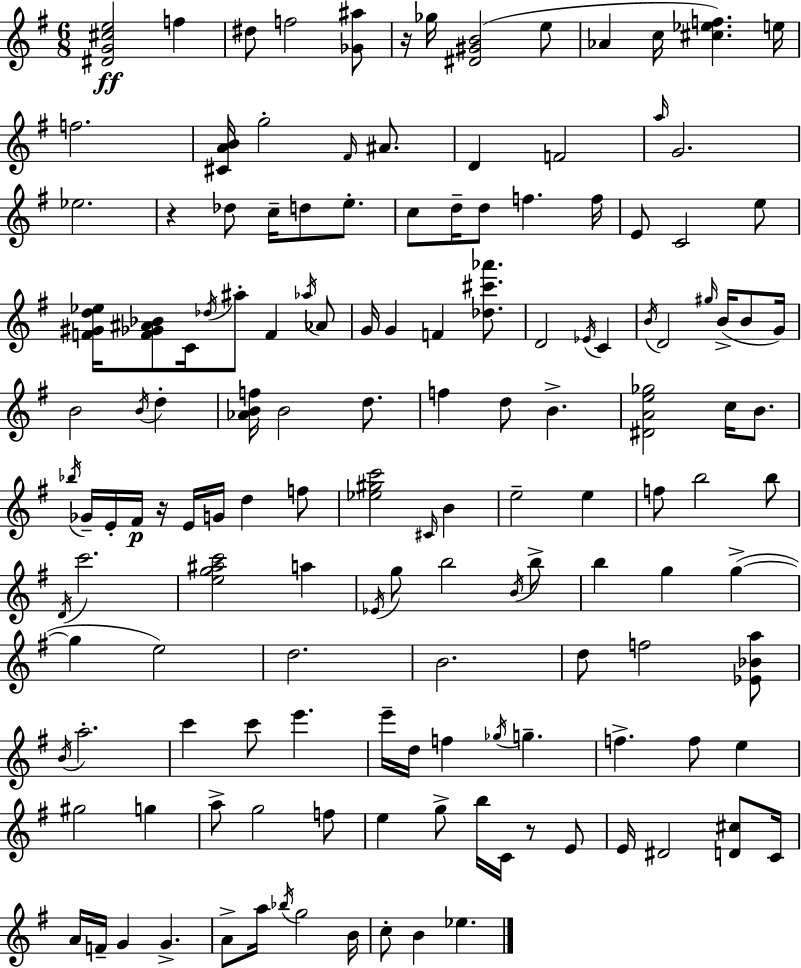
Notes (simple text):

[D#4,G4,C#5,E5]/h F5/q D#5/e F5/h [Gb4,A#5]/e R/s Gb5/s [D#4,G#4,B4]/h E5/e Ab4/q C5/s [C#5,Eb5,F5]/q. E5/s F5/h. [C#4,A4,B4]/s G5/h {F#4/s} A#4/e. D4/q F4/h {A5/s} G4/h. Eb5/h. R/q Db5/e C5/s D5/e E5/e. C5/e D5/s D5/e F5/q. F5/s E4/e C4/h E5/e [F4,G#4,D5,Eb5]/s [F4,Gb4,A#4,Bb4]/e C4/s {Db5/s} A#5/e F4/q {Ab5/s} Ab4/e G4/s G4/q F4/q [Db5,C#6,Ab6]/e. D4/h {Eb4/s} C4/q {B4/s} D4/h {G#5/s} B4/s B4/e G4/s B4/h {B4/s} D5/q [Ab4,B4,F5]/s B4/h D5/e. F5/q D5/e B4/q. [D#4,A4,E5,Gb5]/h C5/s B4/e. {Bb5/s} Gb4/s E4/s F#4/s R/s E4/s G4/s D5/q F5/e [Eb5,G#5,C6]/h {C#4/s} B4/q E5/h E5/q F5/e B5/h B5/e {D4/s} C6/h. [E5,G5,A#5,C6]/h A5/q {Eb4/s} G5/e B5/h {B4/s} B5/e B5/q G5/q G5/q G5/q E5/h D5/h. B4/h. D5/e F5/h [Eb4,Bb4,A5]/e {B4/s} A5/h. C6/q C6/e E6/q. E6/s D5/s F5/q {Gb5/s} G5/q. F5/q. F5/e E5/q G#5/h G5/q A5/e G5/h F5/e E5/q G5/e B5/s C4/s R/e E4/e E4/s D#4/h [D4,C#5]/e C4/s A4/s F4/s G4/q G4/q. A4/e A5/s {Bb5/s} G5/h B4/s C5/e B4/q Eb5/q.